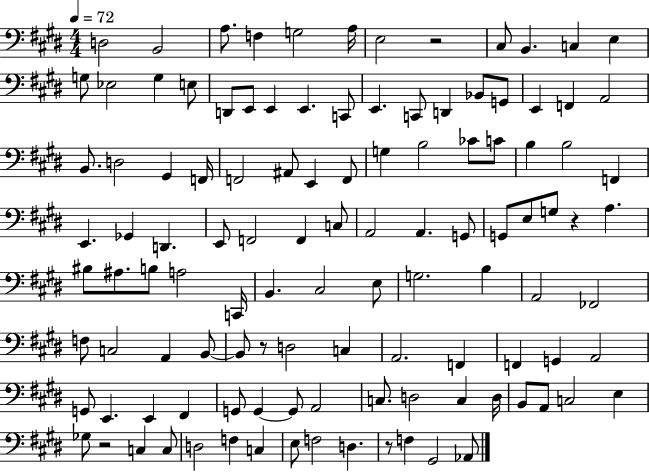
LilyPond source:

{
  \clef bass
  \numericTimeSignature
  \time 4/4
  \key e \major
  \tempo 4 = 72
  d2 b,2 | a8. f4 g2 a16 | e2 r2 | cis8 b,4. c4 e4 | \break g8 ees2 g4 e8 | d,8 e,8 e,4 e,4. c,8 | e,4. c,8 d,4 bes,8 g,8 | e,4 f,4 a,2 | \break b,8. d2 gis,4 f,16 | f,2 ais,8 e,4 f,8 | g4 b2 ces'8 c'8 | b4 b2 f,4 | \break e,4. ges,4 d,4. | e,8 f,2 f,4 c8 | a,2 a,4. g,8 | g,8 e8 g8 r4 a4. | \break bis8 ais8. b8 a2 c,16 | b,4. cis2 e8 | g2. b4 | a,2 fes,2 | \break f8 c2 a,4 b,8~ | b,8 r8 d2 c4 | a,2. f,4 | f,4 g,4 a,2 | \break g,8 e,4. e,4 fis,4 | g,8 g,4~ g,8 a,2 | c8. d2 c4 d16 | b,8 a,8 c2 e4 | \break ges8 r2 c4 c8 | d2 f4 c4 | e8 f2 d4. | r8 f4 gis,2 aes,8 | \break \bar "|."
}